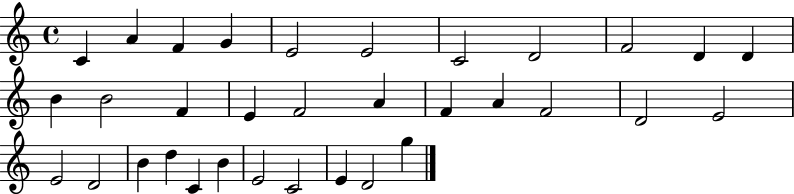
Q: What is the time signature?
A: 4/4